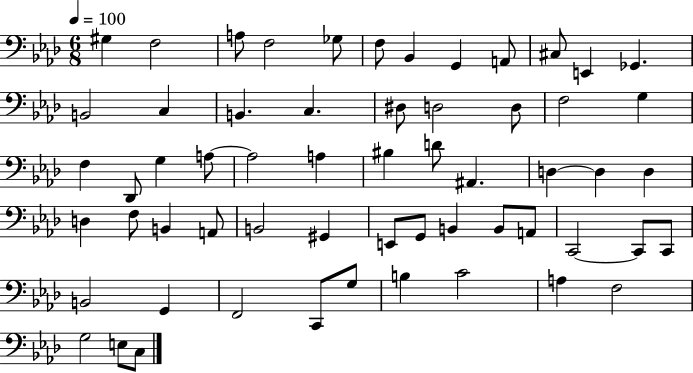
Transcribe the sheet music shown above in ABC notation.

X:1
T:
M:6/8
L:1/8
Q:1/4=100
K:Ab clef=bass
^G,2 F,4 | =A, F,4 _G, | F, B,,2 G,,2 =A,, | ^C, =E,,2 _G,,3 |
=B,,4 C,2 | =B,,3 C,3 | ^D, =D,4 =D, | F,4 G,2 |
F,2 D,, G,2 =A,- | =A,4 =A,2 | ^B,2 =D ^A,,3 | =D,2- =D,2 =D,2 |
=D,2 F, =B,,2 =A,, | =B,,4 ^G,,2 | =E,, G,, =B,,2 =B,, =A,, | C,,4- C,, C,, |
=B,,4 G,,2 | F,,4 C,, G, | =B,2 C4 | =A,2 F,4 |
G,4 =E, C, |]